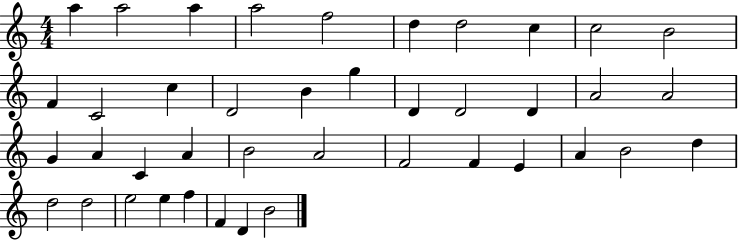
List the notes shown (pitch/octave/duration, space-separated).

A5/q A5/h A5/q A5/h F5/h D5/q D5/h C5/q C5/h B4/h F4/q C4/h C5/q D4/h B4/q G5/q D4/q D4/h D4/q A4/h A4/h G4/q A4/q C4/q A4/q B4/h A4/h F4/h F4/q E4/q A4/q B4/h D5/q D5/h D5/h E5/h E5/q F5/q F4/q D4/q B4/h